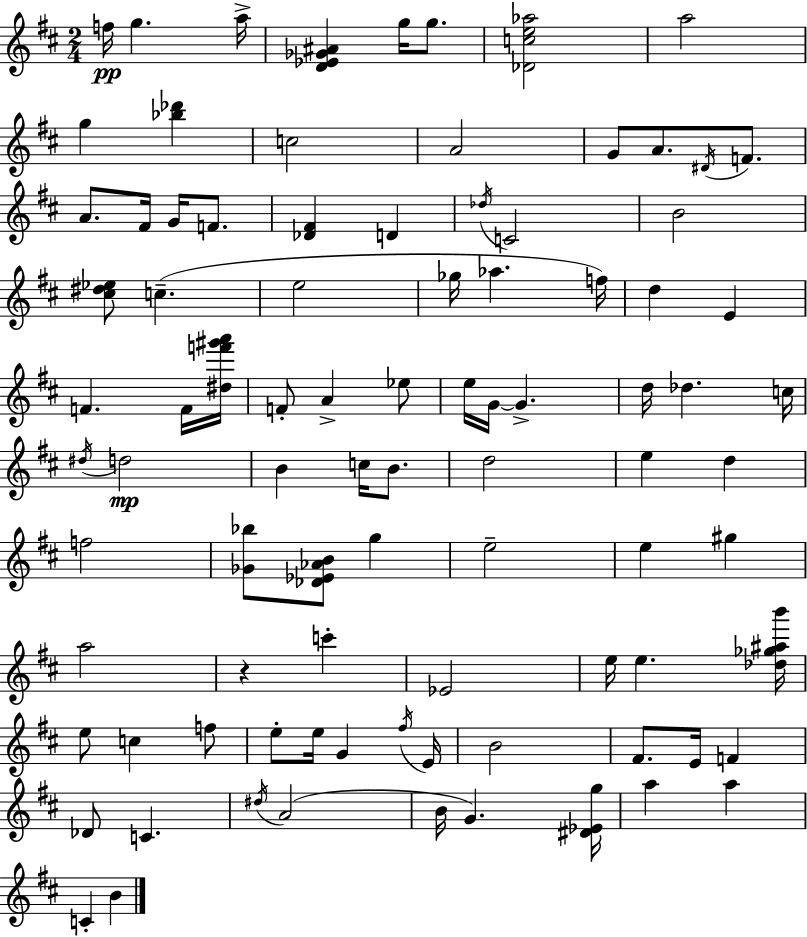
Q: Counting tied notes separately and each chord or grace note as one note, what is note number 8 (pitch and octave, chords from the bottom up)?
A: A5